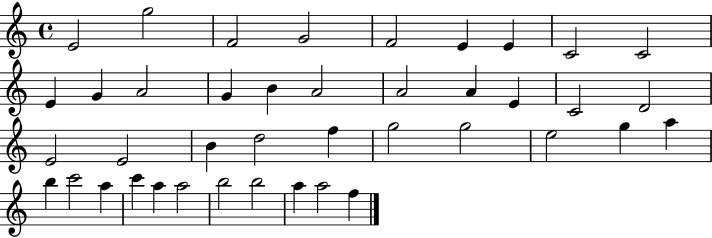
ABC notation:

X:1
T:
M:C
L:1/8
K:C
E4 g4 | F4 G4 | F4 E2 E2 | C4 C4 |
E2 G2 A4 | G2 B2 A4 | A4 A2 E2 | C4 D4 |
E4 E4 | B2 d4 f2 | g4 g4 | e4 g2 a2 |
b2 c'4 a2 | c'2 a2 a4 | b4 b4 | a2 a4 f2 |]